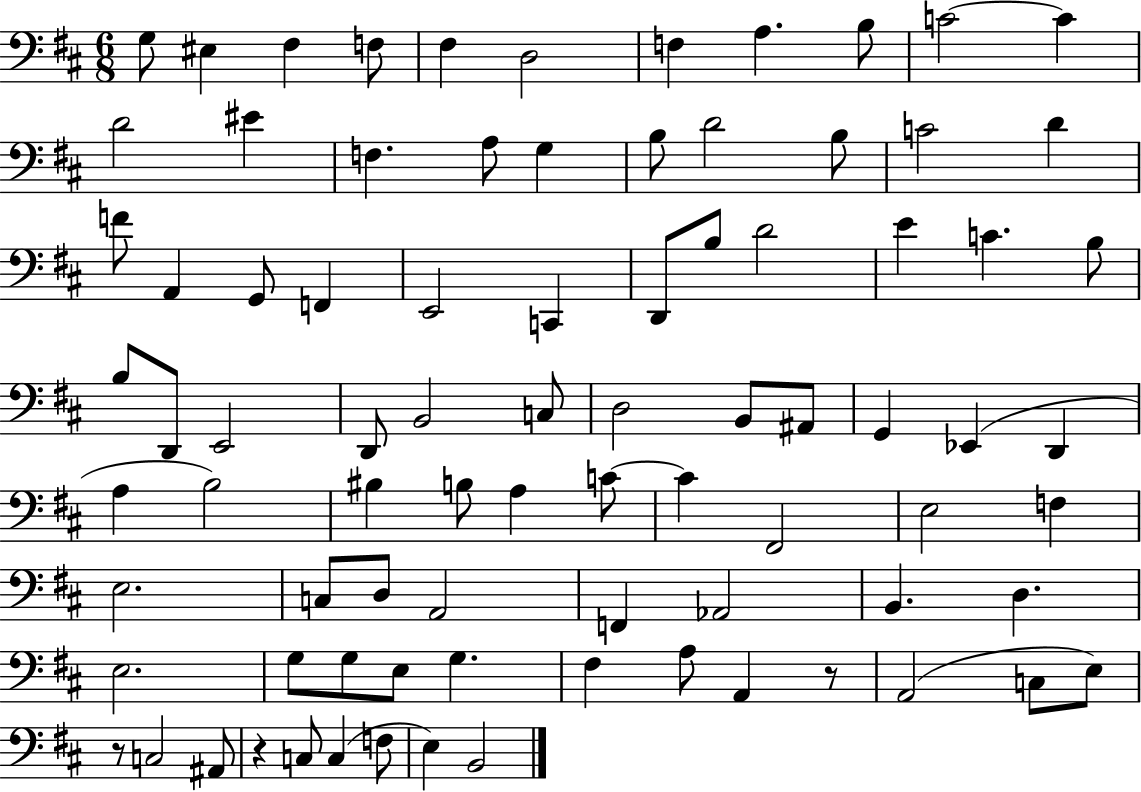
{
  \clef bass
  \numericTimeSignature
  \time 6/8
  \key d \major
  g8 eis4 fis4 f8 | fis4 d2 | f4 a4. b8 | c'2~ c'4 | \break d'2 eis'4 | f4. a8 g4 | b8 d'2 b8 | c'2 d'4 | \break f'8 a,4 g,8 f,4 | e,2 c,4 | d,8 b8 d'2 | e'4 c'4. b8 | \break b8 d,8 e,2 | d,8 b,2 c8 | d2 b,8 ais,8 | g,4 ees,4( d,4 | \break a4 b2) | bis4 b8 a4 c'8~ | c'4 fis,2 | e2 f4 | \break e2. | c8 d8 a,2 | f,4 aes,2 | b,4. d4. | \break e2. | g8 g8 e8 g4. | fis4 a8 a,4 r8 | a,2( c8 e8) | \break r8 c2 ais,8 | r4 c8 c4( f8 | e4) b,2 | \bar "|."
}